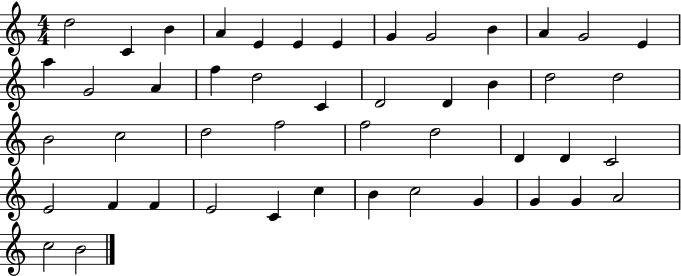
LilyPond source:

{
  \clef treble
  \numericTimeSignature
  \time 4/4
  \key c \major
  d''2 c'4 b'4 | a'4 e'4 e'4 e'4 | g'4 g'2 b'4 | a'4 g'2 e'4 | \break a''4 g'2 a'4 | f''4 d''2 c'4 | d'2 d'4 b'4 | d''2 d''2 | \break b'2 c''2 | d''2 f''2 | f''2 d''2 | d'4 d'4 c'2 | \break e'2 f'4 f'4 | e'2 c'4 c''4 | b'4 c''2 g'4 | g'4 g'4 a'2 | \break c''2 b'2 | \bar "|."
}